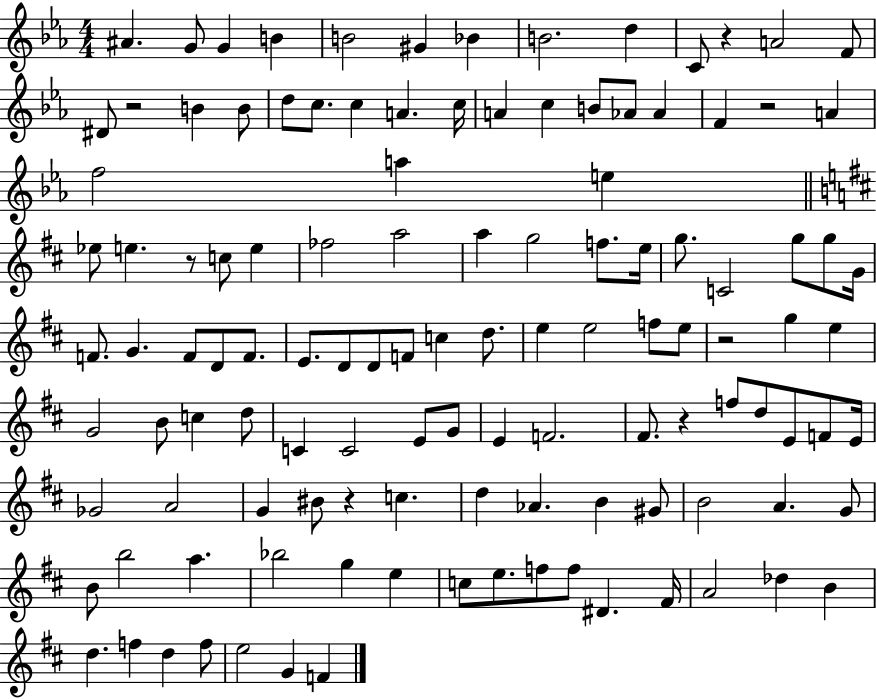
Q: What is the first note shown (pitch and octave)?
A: A#4